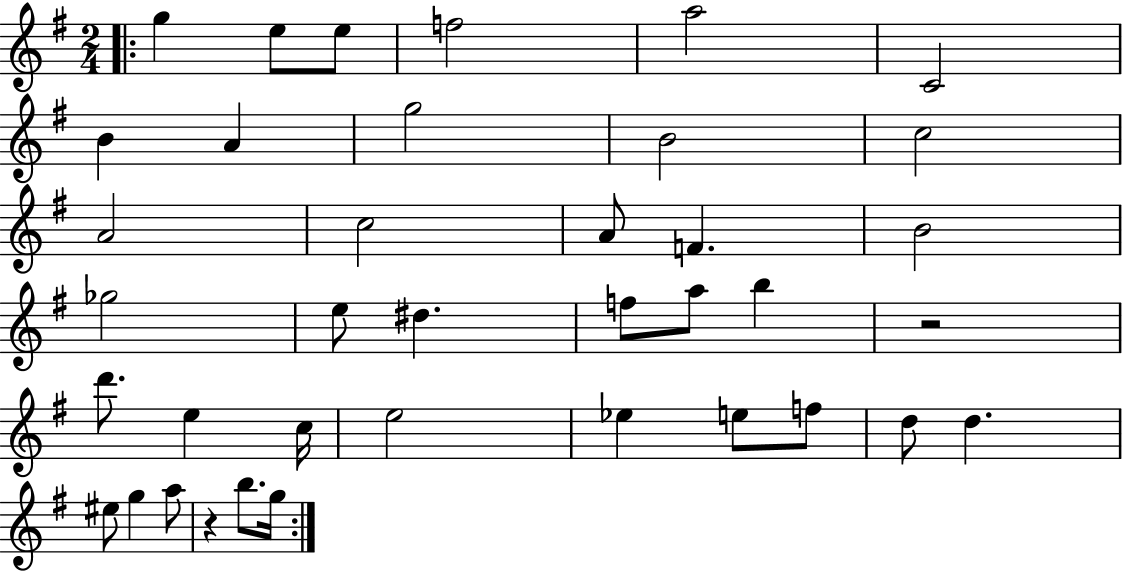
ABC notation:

X:1
T:
M:2/4
L:1/8
K:G
|: g2 e e | =f4 | a4 | C4 |
B2 A2 | g4 | B4 | c4 |
A4 | c4 | A =F3 | B4 |
_g4 | e ^d3 | =f a b2 | z4 |
d'3/2 e2 c/2 | e4 | _e2 =e =f | d d3 |
^e g2 a | z2 b3/2 g/2 :|